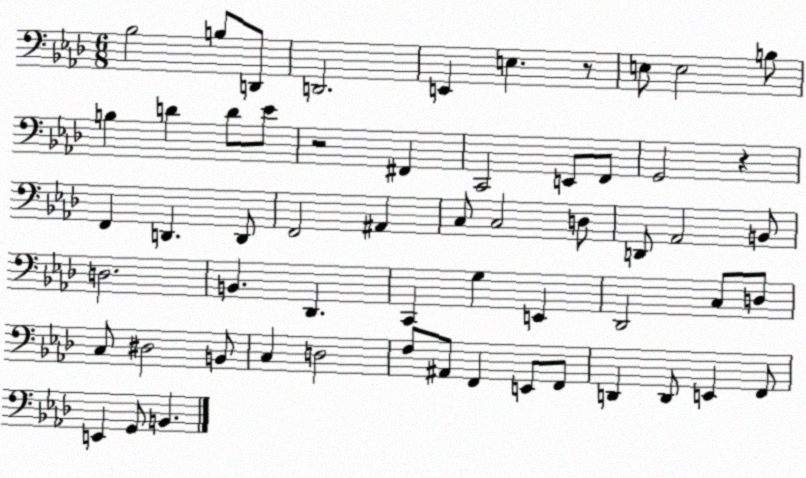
X:1
T:
M:6/8
L:1/8
K:Ab clef=bass
B,4 =B, =D,, | =D,,6 | =E,,2 =E,3 z | =E, =E,4 =B, |
=B,2 =D2 =D E | z4 ^F,,2 | C,,4 =E,, F,, | G,,4 z2 |
F,,2 =D,,3 =D,, | F,,4 ^A,,2 | C, C,4 =D, | =D,, A,,4 =B,, |
=D,6 | =B,,3 D,,3 | C,,2 G,2 =E,,2 | D,,4 C, =D, |
C, ^D,4 =B,, | C,2 =D,4 | F, ^A,, F,,2 =E,, F,, | =D,,2 =D,, =E,,2 F,, |
=E,,2 G,, =B,,3 |]